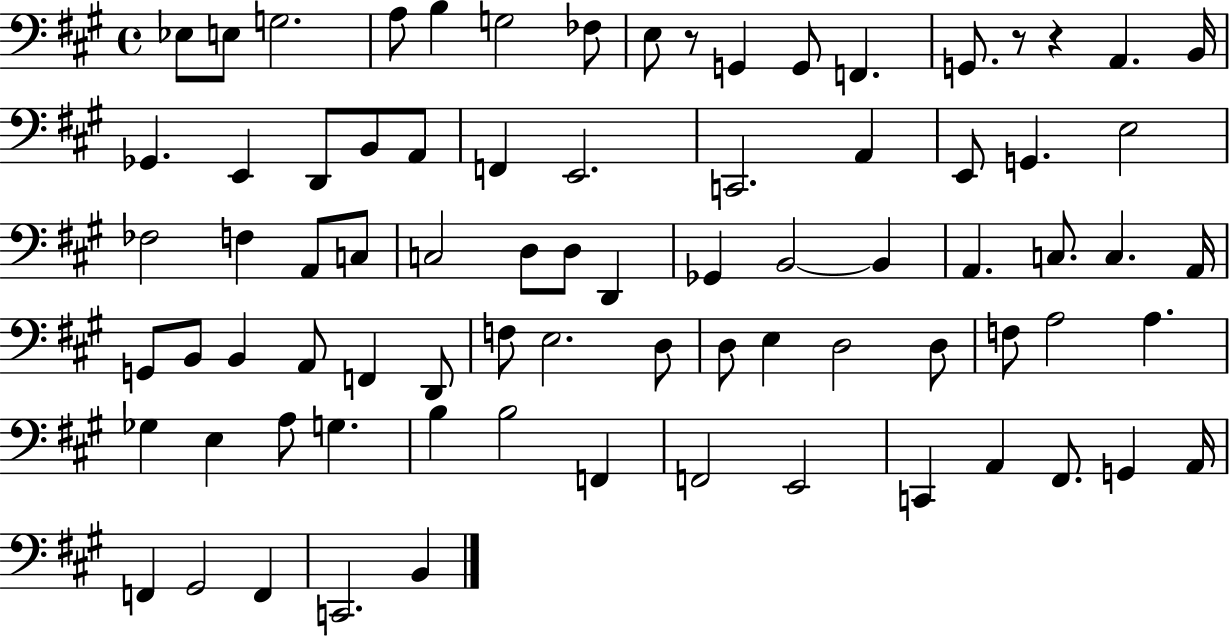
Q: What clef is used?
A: bass